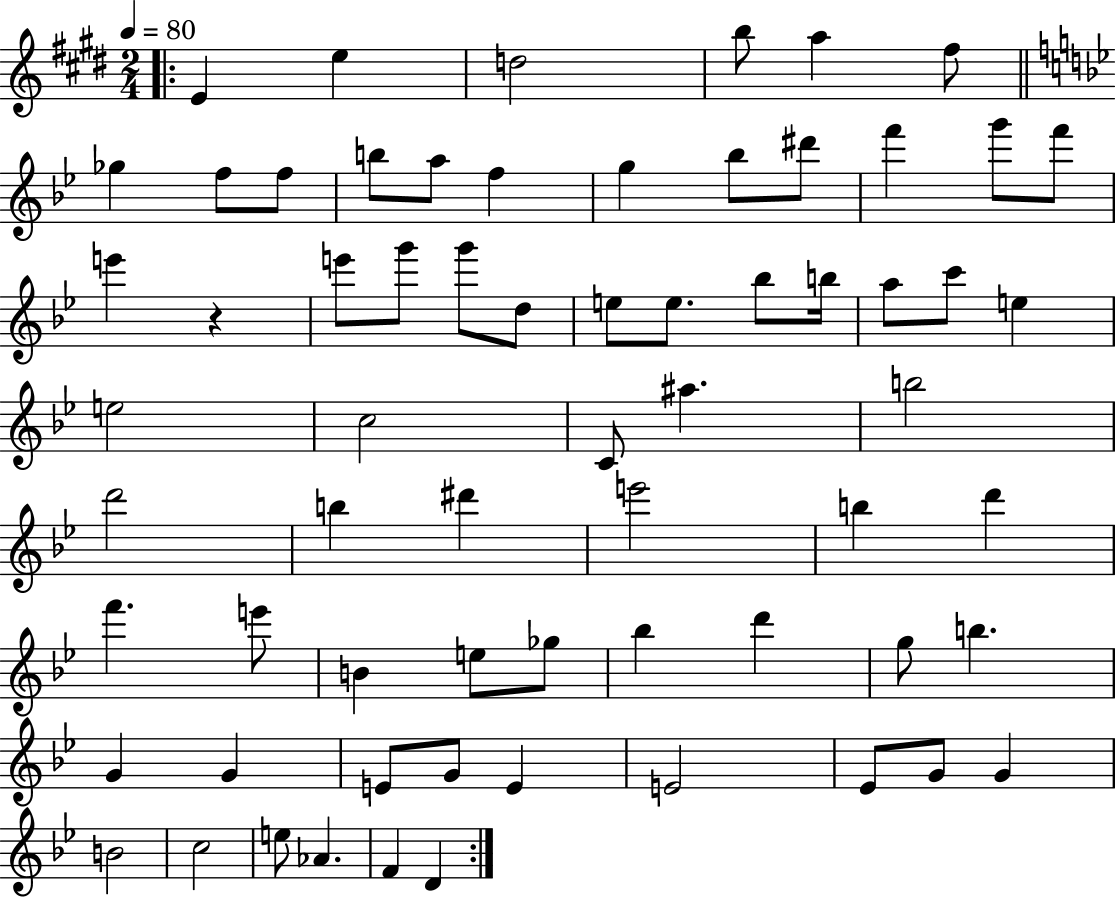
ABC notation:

X:1
T:
M:2/4
L:1/8
Q:1/4=80
K:E
|: E2 e2 | =d4 | b a2 f ||
K:Bb
_g2 f f | =b a f2 | g2 b ^d' | f'2 g' f' |
=e'2 z2 | =e' g' g' d | =e =e3/2 b =b/2 | a c' =e2 |
=e4 | c4 | C ^a3 | =b4 |
d'4 | =b2 ^d'2 | =e'4 | =b2 d'2 |
f'3 =e' | =B2 =e _g | b2 d'2 | g =b3 |
G2 G2 | =E G =E2 | =E4 | E G G2 |
=B4 | c4 | =e _A3 | F2 D2 :|